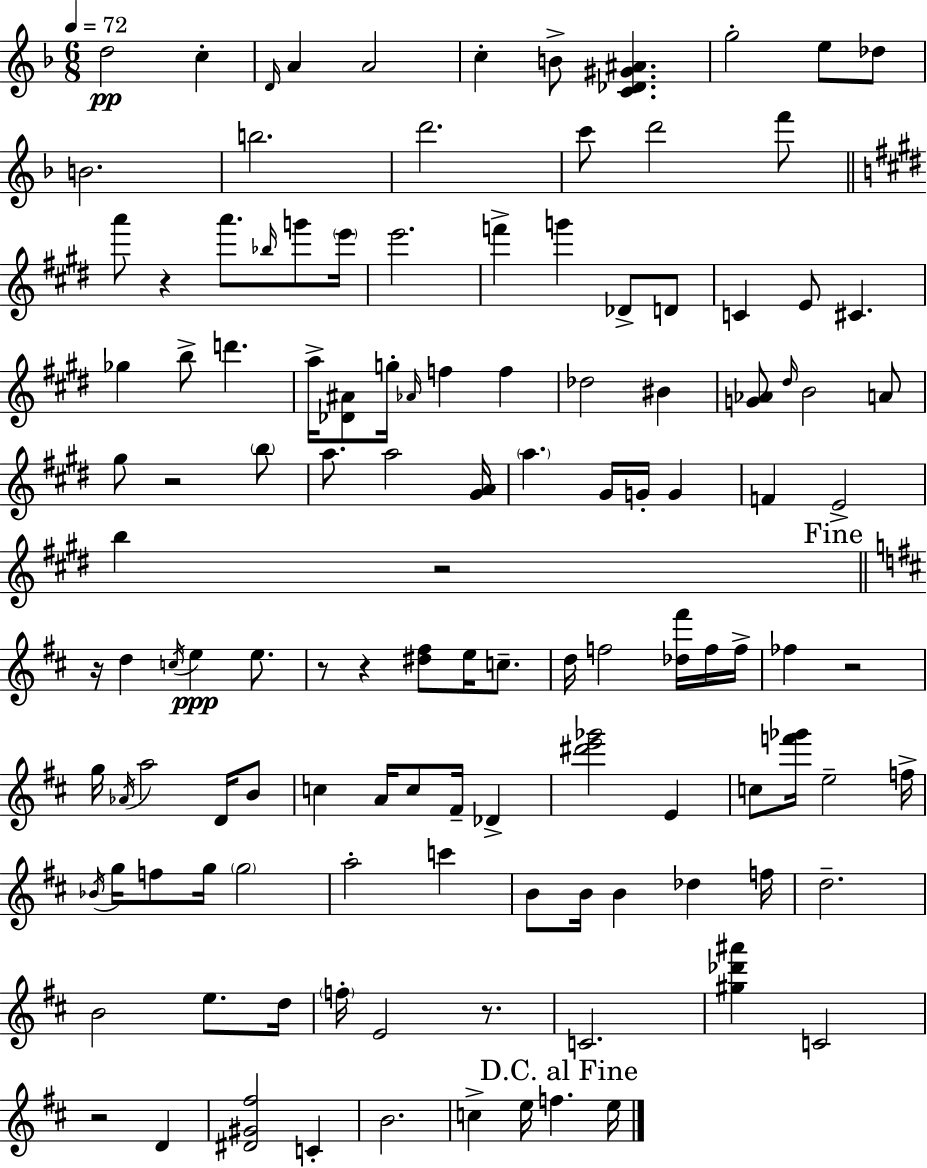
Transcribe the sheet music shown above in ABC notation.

X:1
T:
M:6/8
L:1/8
Q:1/4=72
K:F
!pp!d4 .c2 | {D/2} A2 A4 | .c2 !accent!=B [C_D^G^A]3 | .g4 e _d |
=B6 | =b6 | d'6 | c' d'4 f' ||
K:E
a' z2 a'3/2 {_b/2} =g' e'/2 | e'6 | !accent!=f'2 =g'2 !accent!_D =D | =C2 E ^C3 |
_g2 !accent!b =d'3 | !accent!a/2 [_D^A] .=g/2 {_A/2} =f2 =f2 | _d4 ^B2 | [=G_A] {d/2} B4 =A |
g z4 b | a3/2 a4 [GA]/2 | a3 G/2 .=G/2 =G2 | =F2 !accent!E4 |
b2 z4 "^Fine"||
K:D
z/2 d2 {/=c/2} !ppp!e2 e3/2 | z z2 [^df] e/2 !tenuto!=c3/2 | d/2 =f4 [_d^f']/2 =f/2 !accent!=f/2 | _f2 z4 |
g/2 {/_A/2} =a4 D/2 B | =c2 A/2 =c !tenuto!F/2 !accent!_D2 | [^d'e'_g']4 E2 | =c [=f'_g']/2 !tenuto!e4 !accent!=f/2 |
{/_B/2} g/2 =f g/2 g4 | .a4 =c'2 | B B/2 B2 _d2 =f/2 | !tenuto!d6 |
B4 e3/2 d/2 | .=f/2 E4 z3/2 | =C6 | [^g_d'^a']2 =C4 |
z4 D2 | [^D^Gf]4 .=C2 | B6 | !accent!=c2 e/2 =f3 e/2 "^D.C. al Fine"|]